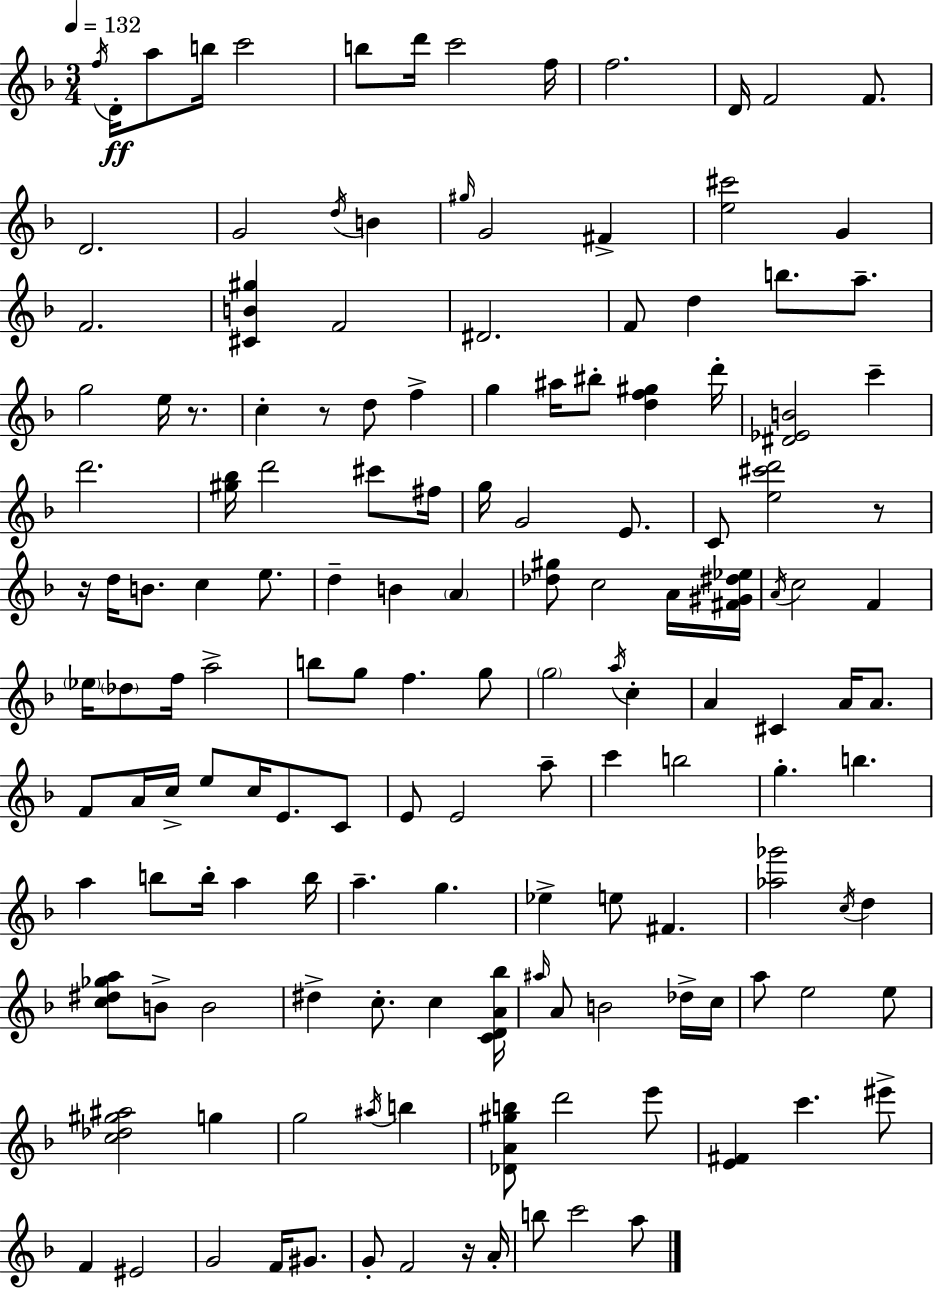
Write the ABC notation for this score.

X:1
T:
M:3/4
L:1/8
Q:1/4=132
K:F
{/f/2} !ff!.D/2 a =b/2 c'4 | =b d'/2 c'4 f/2 | f6 | D/2 F4 F3/2 |
D6 | G4 {/d/2} =B2 | {^g/2} =G4 !accent!^F2 | [e^c']4 G2 |
F6 | [^C=B^g]2 F4 | ^D6 | F d2 =b3/2 !tenuto!a3/2 |
g4 e/2 z3/2 | .c2 z d !accent!f2 | g2 ^a/2 .^b [df^g]2 .d'/2 | [^D_E=B]4 !tenuto!c'2 |
d'6 | [^gb]/2 d'4 ^c' ^f/2 | g/2 G4 E3/2 | C [e^c'd']4 z |
z/2 d/2 =B3/2 c2 e3/2 | !tenuto!d2 =B2 A2 | [_d^g] c4 A/2 [^F^G^d_e]/2 | {/A/2} c4 F2 |
_e/2 _d f/2 !accent!a4 | =b g f3 g | g4 {/a/2} .c2 | A2 ^C2 A/2 A3/2 |
F A/2 !accent!c/2 e c/2 E3/2 C | E E4 !tenuto!a | c'2 =b4 | .g3 =b3 |
a2 =b .=b/2 a2 =b/2 | !tenuto!a3 g3 | !accent!_e2 =e ^F3 | [_a_g']4 {/c/2} d2 |
[c^d_ga] !accent!=B =B4 | !accent!^d2 .c3/2 c2 [C=DAb]/2 | {^a/2} =A =B4 !accent!_d/2 c/2 | a e4 e |
[c_d^g^a]4 =g2 | g4 {/^a/2} =b2 | [_DA^g=b] =d'4 e' | [E^F]2 c'3 !accent!^e' |
F2 ^E4 | G4 F/2 ^G3/2 | .G F4 z/2 .A/2 | =b c'4 a |]